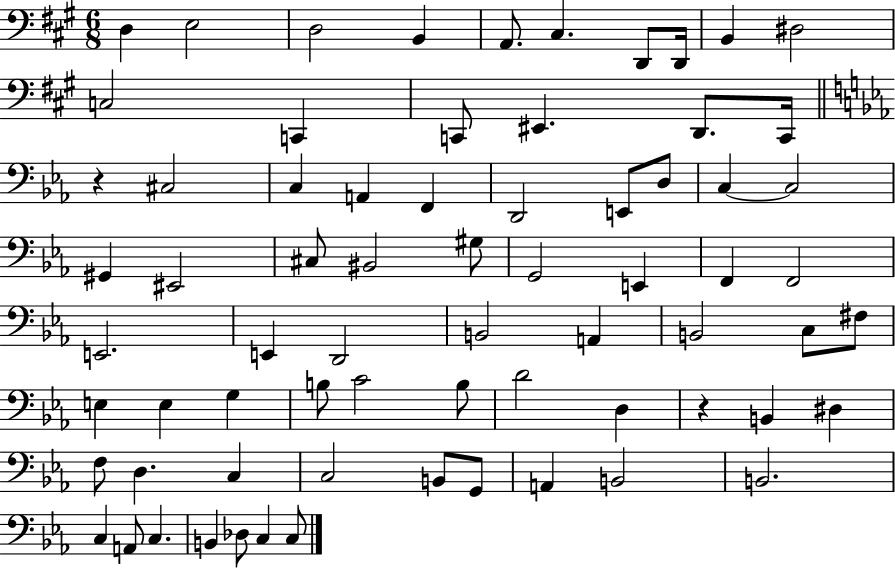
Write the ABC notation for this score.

X:1
T:
M:6/8
L:1/8
K:A clef=bass
D,2 E,4 | D,4 B,,2 | A,,3/2 C,3 D,, D,,/2 | B,,2 ^D,4 |
=C,4 =C,,2 | =C,, ^E,,3 D,,3/2 =C,,/2 ||
K:Cm clef=bass
z2 ^C,4 | C,2 =A,,2 F,,2 | D,,4 =E,, D, | C,2- C,4 |
^G,,2 ^E,,4 | ^C, ^B,,4 ^G, | G,,4 =E,,2 | F,,2 F,,4 |
=E,,6 | =E,,2 D,,4 | =B,,4 =A,,2 | =B,,4 C, ^F, |
=E,2 =E,2 G,2 | =B, C4 =B, | D4 D,2 | z2 =B,,2 ^D,2 |
F, D,3 C,2 | C,4 =B,, G,, | =A,,2 =B,,4 | =B,,6 |
C,2 =A,, C,3 | =B,,2 _D, C,2 C, |]